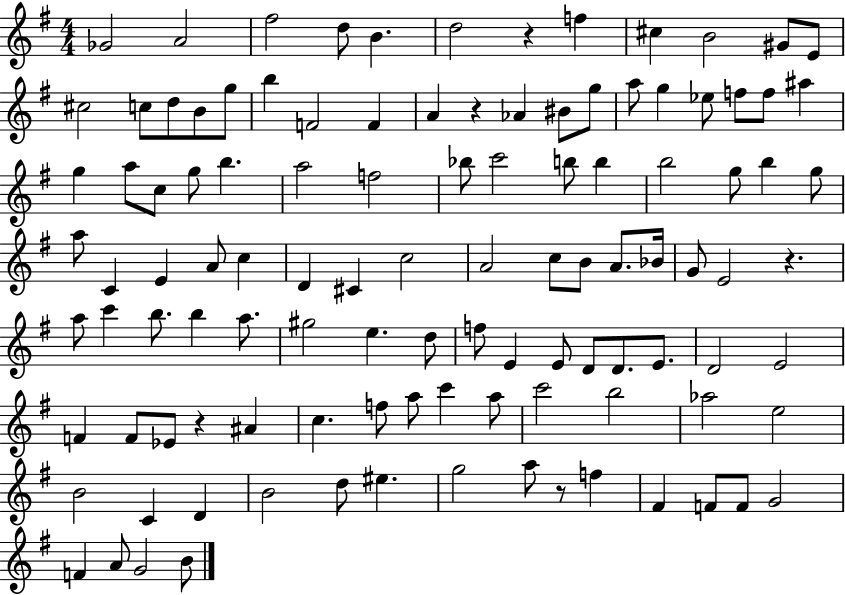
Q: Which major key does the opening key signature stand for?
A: G major